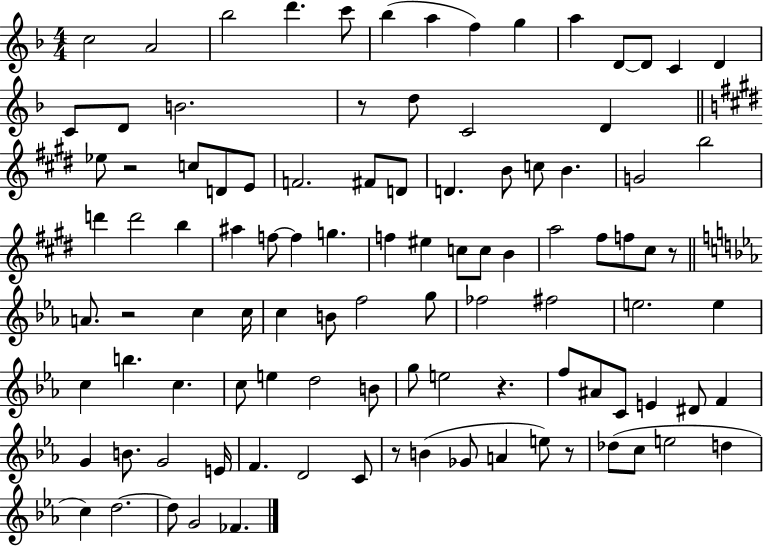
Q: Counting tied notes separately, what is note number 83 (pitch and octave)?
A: B4